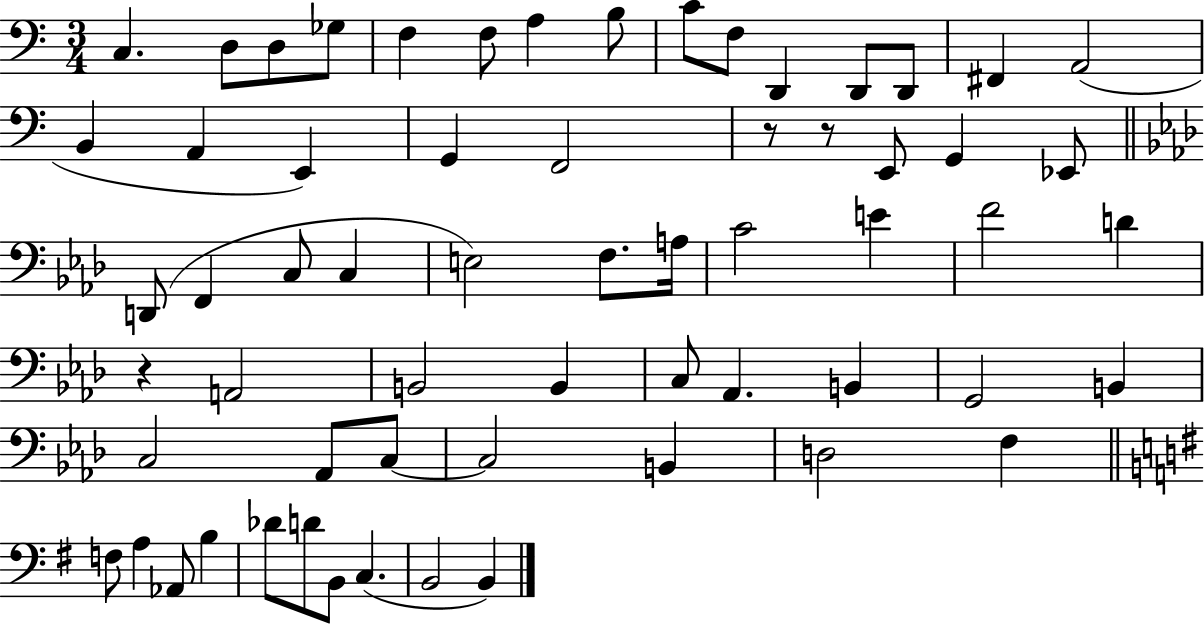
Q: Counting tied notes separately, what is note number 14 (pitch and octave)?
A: F#2